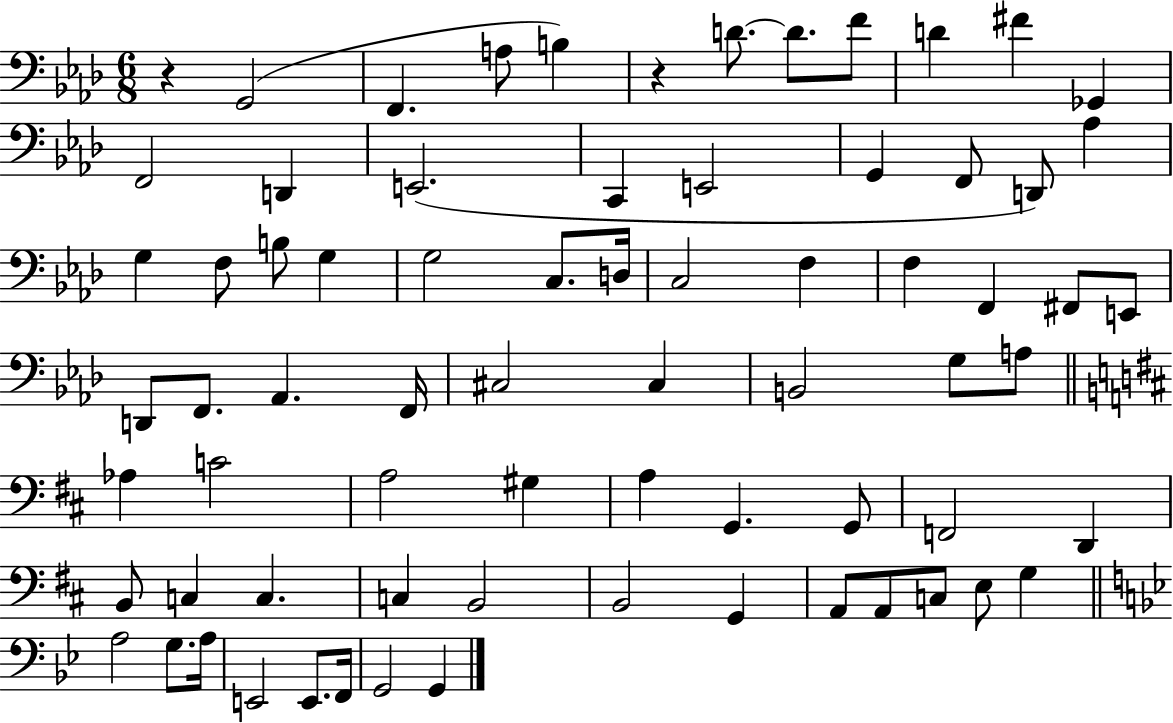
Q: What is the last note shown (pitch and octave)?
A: G2